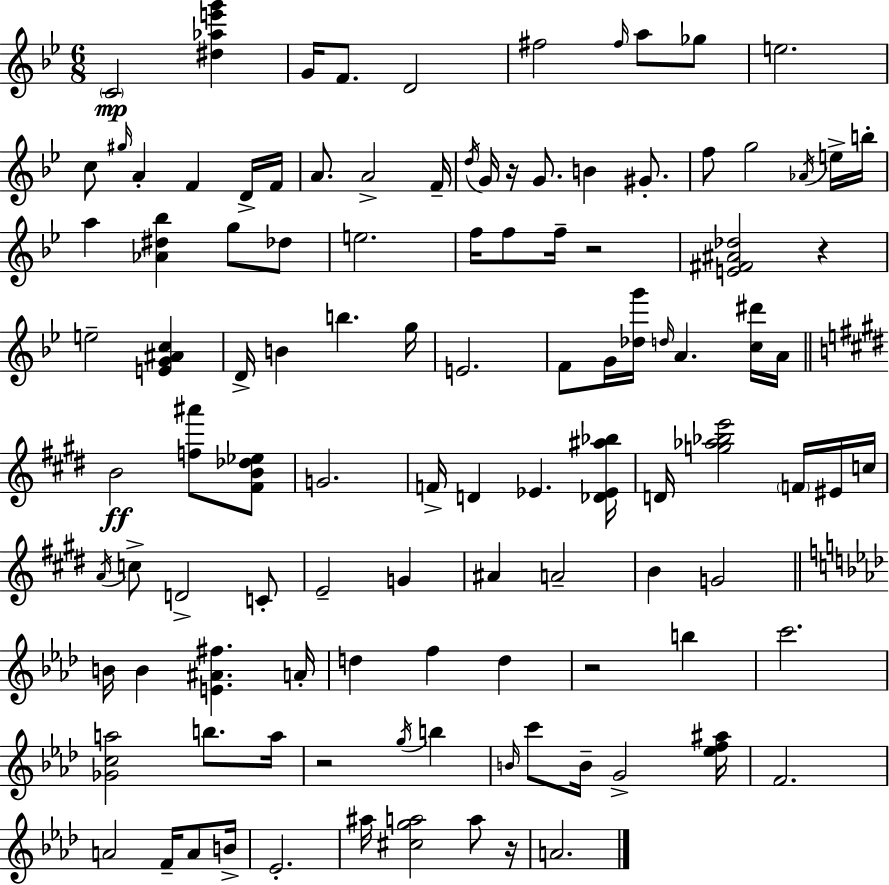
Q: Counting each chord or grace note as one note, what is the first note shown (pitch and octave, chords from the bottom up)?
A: C4